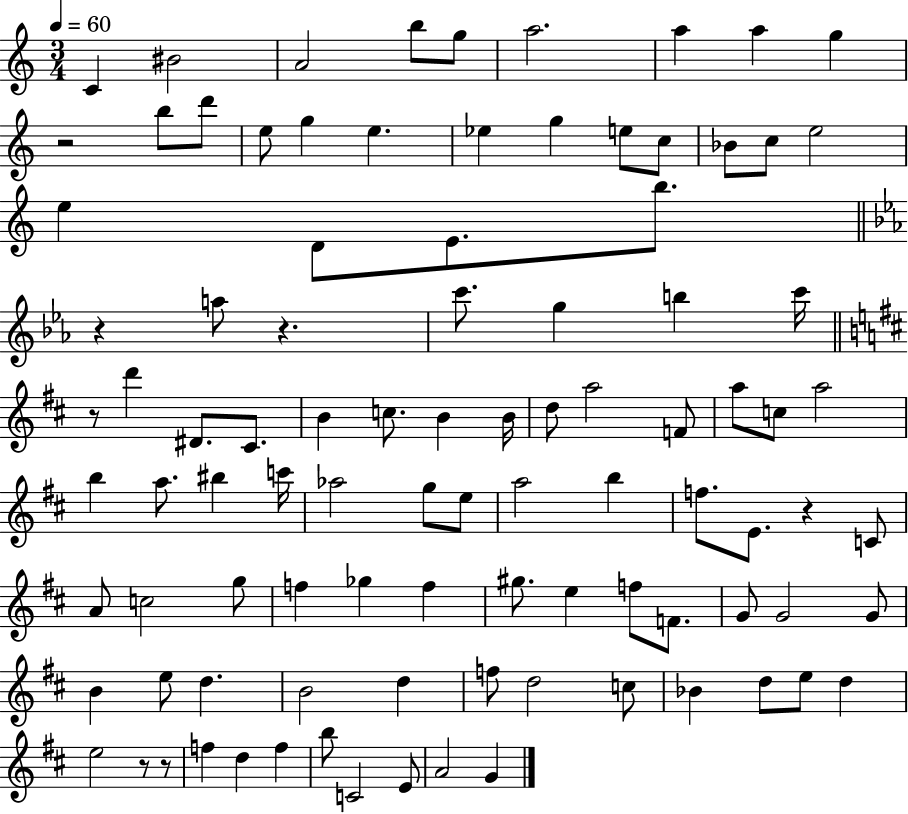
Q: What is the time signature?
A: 3/4